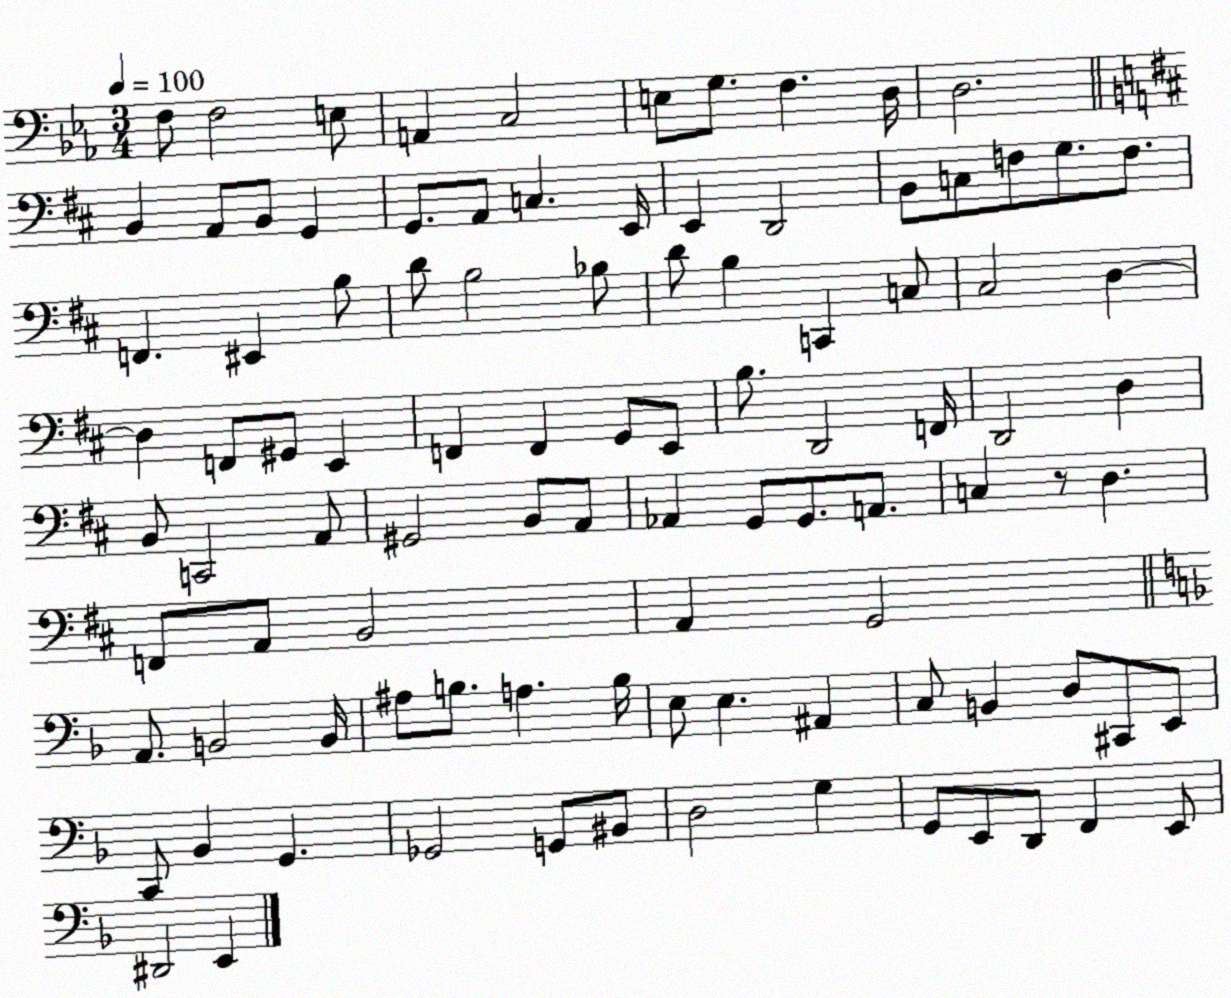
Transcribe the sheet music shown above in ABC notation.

X:1
T:
M:3/4
L:1/8
Q:1/4=100
K:Eb clef=bass
F, F,4 =E, | =A,,2 C,4 | =E, G,3/2 F,3 D,/2 | D,6 ||
K:D clef=bass
B,,2 A,, B,, G,,2 | G,,3/2 A,, =C,3 E,,/2 | E,,2 D,,4 | B,, =C, =F, G,3/2 =F,3/2 |
=F,,3 ^E,,2 B, | D B,4 _B, | D B,2 =C,,2 =C, | C,4 D,2- |
D,2 =F,, ^G,, E,,2 | =F,,2 =F,,2 G,, E,, | B,3/2 D,,4 =F,,/2 | D,,4 D,2 |
B,, =C,,4 A,, | ^G,,4 B,, A,, | _A,,2 G,, G,,3/2 =A,,3/2 | =C,2 z D,3 |
=F,, A,, B,,4 | A,,2 G,,4 ||
K:Dm clef=bass
A,,3/2 =B,,4 =B,,/2 | ^A, =B,3/2 =A,3 =B,/2 | E, E,3 ^A,,2 | C, =B,,2 D, ^C,, E,, |
C,, B,,2 G,,3 | _G,,4 =G,, ^B,, | D,4 G,2 | G,, E,, D,, F,,2 E,, |
^D,,4 E,,2 |]